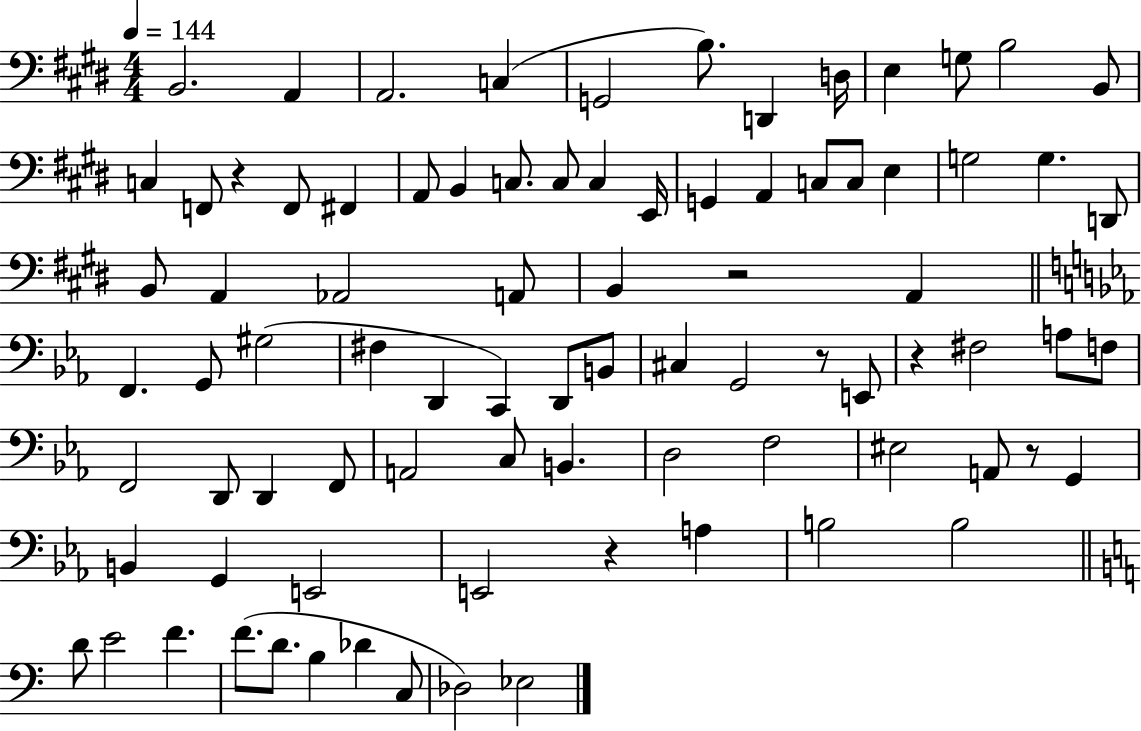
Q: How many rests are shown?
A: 6